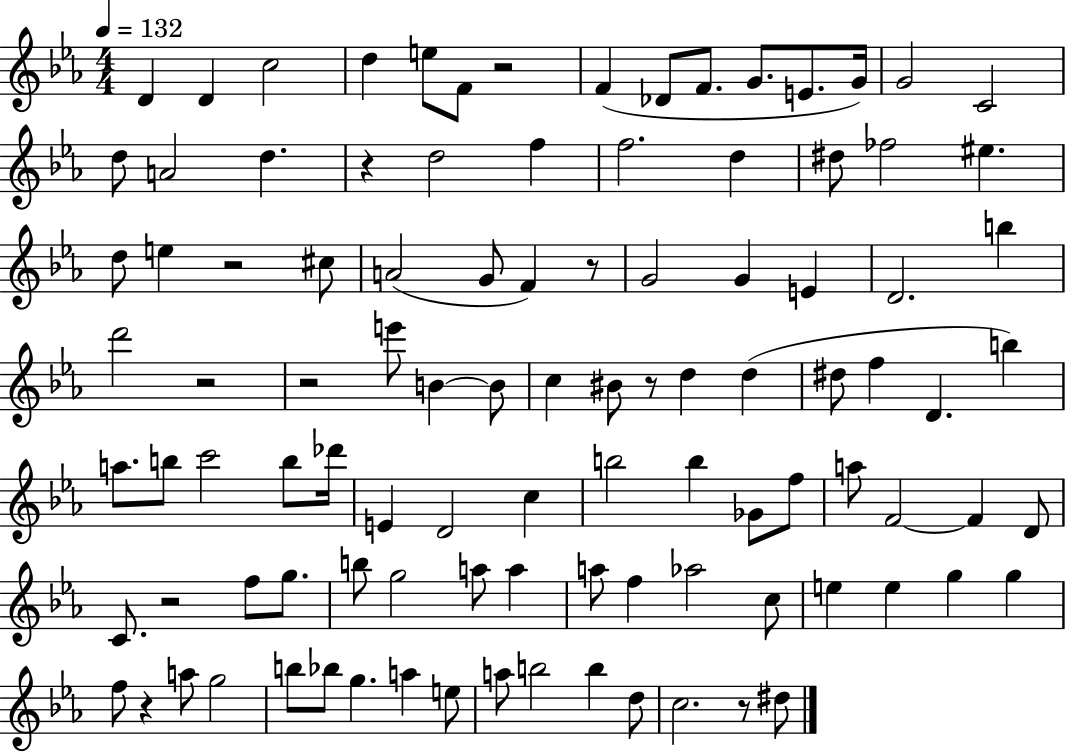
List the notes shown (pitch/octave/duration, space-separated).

D4/q D4/q C5/h D5/q E5/e F4/e R/h F4/q Db4/e F4/e. G4/e. E4/e. G4/s G4/h C4/h D5/e A4/h D5/q. R/q D5/h F5/q F5/h. D5/q D#5/e Fb5/h E#5/q. D5/e E5/q R/h C#5/e A4/h G4/e F4/q R/e G4/h G4/q E4/q D4/h. B5/q D6/h R/h R/h E6/e B4/q B4/e C5/q B#4/e R/e D5/q D5/q D#5/e F5/q D4/q. B5/q A5/e. B5/e C6/h B5/e Db6/s E4/q D4/h C5/q B5/h B5/q Gb4/e F5/e A5/e F4/h F4/q D4/e C4/e. R/h F5/e G5/e. B5/e G5/h A5/e A5/q A5/e F5/q Ab5/h C5/e E5/q E5/q G5/q G5/q F5/e R/q A5/e G5/h B5/e Bb5/e G5/q. A5/q E5/e A5/e B5/h B5/q D5/e C5/h. R/e D#5/e